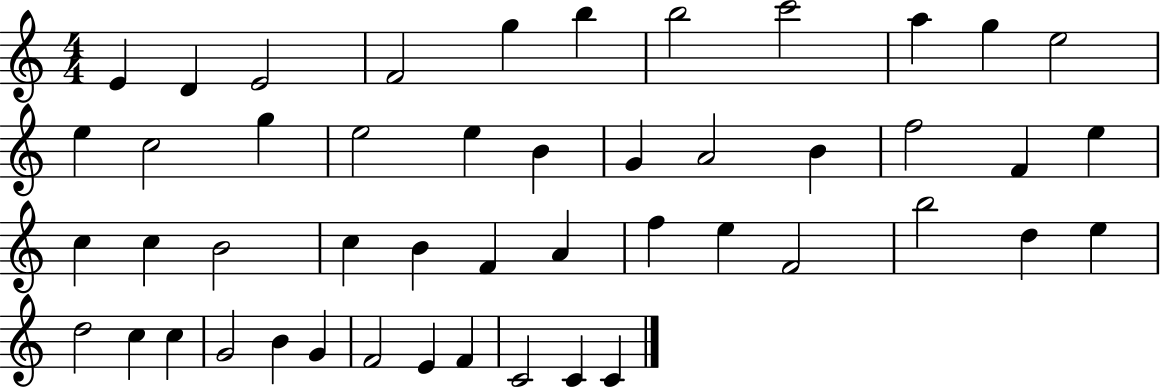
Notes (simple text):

E4/q D4/q E4/h F4/h G5/q B5/q B5/h C6/h A5/q G5/q E5/h E5/q C5/h G5/q E5/h E5/q B4/q G4/q A4/h B4/q F5/h F4/q E5/q C5/q C5/q B4/h C5/q B4/q F4/q A4/q F5/q E5/q F4/h B5/h D5/q E5/q D5/h C5/q C5/q G4/h B4/q G4/q F4/h E4/q F4/q C4/h C4/q C4/q